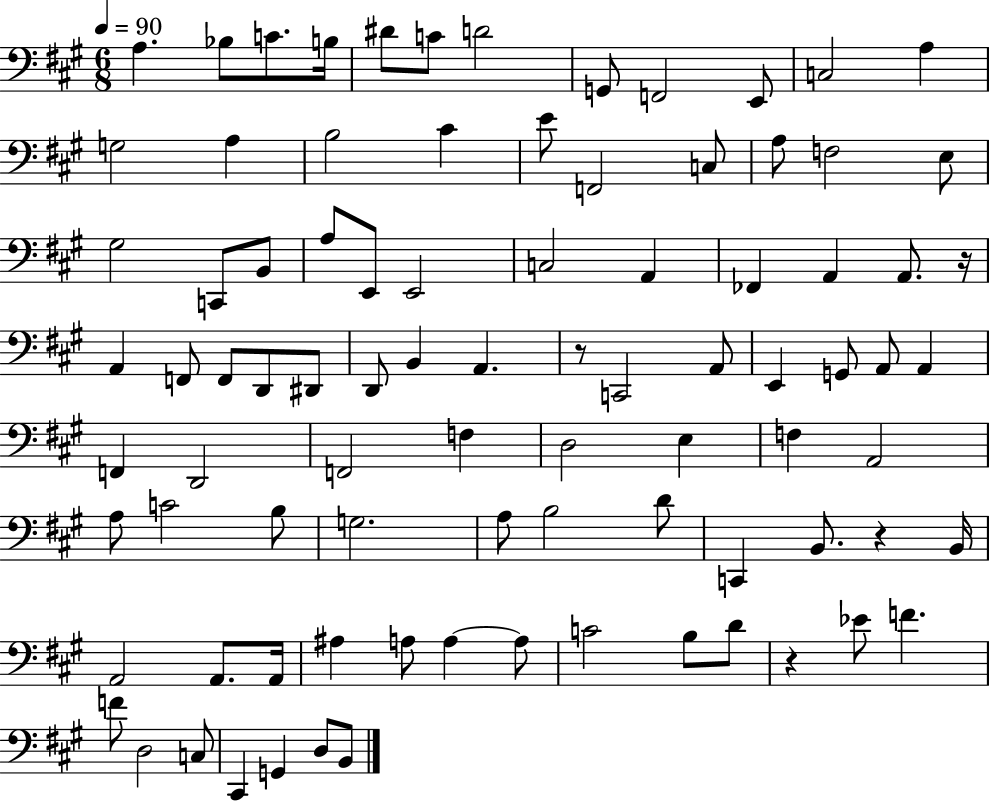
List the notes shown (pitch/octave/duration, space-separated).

A3/q. Bb3/e C4/e. B3/s D#4/e C4/e D4/h G2/e F2/h E2/e C3/h A3/q G3/h A3/q B3/h C#4/q E4/e F2/h C3/e A3/e F3/h E3/e G#3/h C2/e B2/e A3/e E2/e E2/h C3/h A2/q Fb2/q A2/q A2/e. R/s A2/q F2/e F2/e D2/e D#2/e D2/e B2/q A2/q. R/e C2/h A2/e E2/q G2/e A2/e A2/q F2/q D2/h F2/h F3/q D3/h E3/q F3/q A2/h A3/e C4/h B3/e G3/h. A3/e B3/h D4/e C2/q B2/e. R/q B2/s A2/h A2/e. A2/s A#3/q A3/e A3/q A3/e C4/h B3/e D4/e R/q Eb4/e F4/q. F4/e D3/h C3/e C#2/q G2/q D3/e B2/e